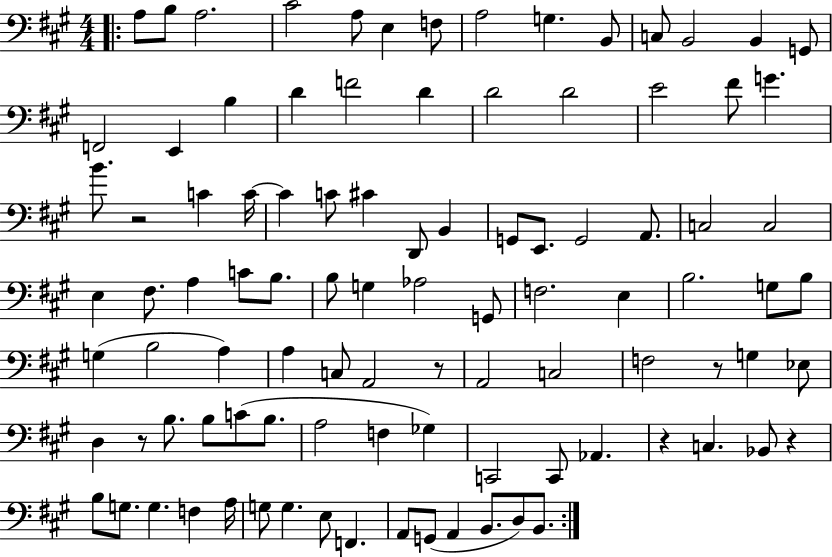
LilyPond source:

{
  \clef bass
  \numericTimeSignature
  \time 4/4
  \key a \major
  \repeat volta 2 { \bar ".|:" a8 b8 a2. | cis'2 a8 e4 f8 | a2 g4. b,8 | c8 b,2 b,4 g,8 | \break f,2 e,4 b4 | d'4 f'2 d'4 | d'2 d'2 | e'2 fis'8 g'4. | \break b'8. r2 c'4 c'16~ | c'4 c'8 cis'4 d,8 b,4 | g,8 e,8. g,2 a,8. | c2 c2 | \break e4 fis8. a4 c'8 b8. | b8 g4 aes2 g,8 | f2. e4 | b2. g8 b8 | \break g4( b2 a4) | a4 c8 a,2 r8 | a,2 c2 | f2 r8 g4 ees8 | \break d4 r8 b8. b8 c'8( b8. | a2 f4 ges4) | c,2 c,8 aes,4. | r4 c4. bes,8 r4 | \break b8 g8. g4. f4 a16 | g8 g4. e8 f,4. | a,8 g,8( a,4 b,8. d8) b,8. | }
}